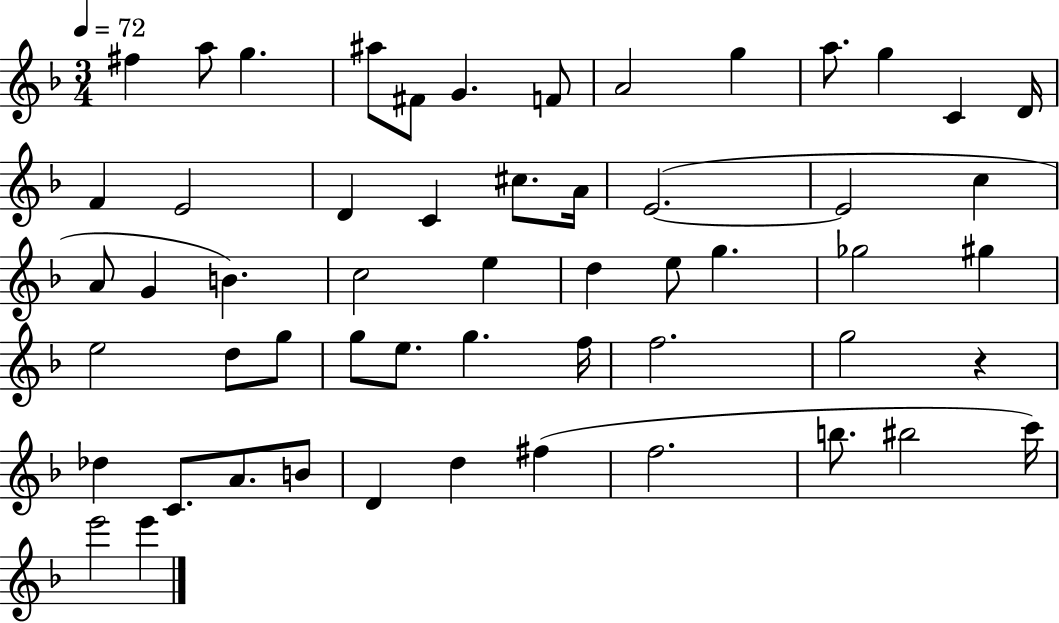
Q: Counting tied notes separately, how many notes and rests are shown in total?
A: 55